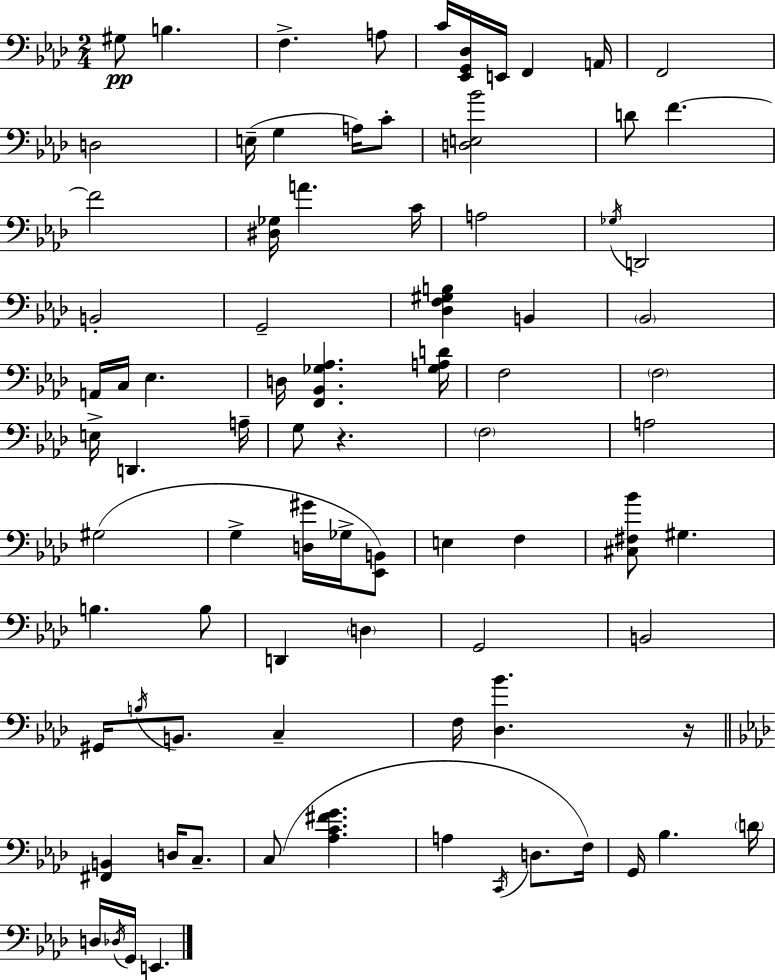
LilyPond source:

{
  \clef bass
  \numericTimeSignature
  \time 2/4
  \key f \minor
  gis8\pp b4. | f4.-> a8 | c'16 <ees, g, des>16 e,16 f,4 a,16 | f,2 | \break d2 | e16--( g4 a16) c'8-. | <d e bes'>2 | d'8 f'4.~ | \break f'2 | <dis ges>16 a'4. c'16 | a2 | \acciaccatura { ges16 } d,2 | \break b,2-. | g,2-- | <des f gis b>4 b,4 | \parenthesize bes,2 | \break a,16 c16 ees4. | d16 <f, bes, ges aes>4. <ges a d'>16 | f2 | \parenthesize f2 | \break e16-> d,4. a16-- | g8 r4. | \parenthesize f2 | a2 | \break gis2( | g4-> <d gis'>16 ges16-> <ees, b,>8) | e4 f4 | <cis fis bes'>8 gis4. | \break b4. b8 | d,4 \parenthesize d4 | g,2 | b,2 | \break gis,16 \acciaccatura { b16 } b,8. c4-- | f16 <des bes'>4. r16 | \bar "||" \break \key f \minor <fis, b,>4 d16 c8.-- | c8( <aes c' fis' g'>4. | a4 \acciaccatura { c,16 } d8. f16) | g,16 bes4. \parenthesize d'16 | \break d16 \acciaccatura { des16 } g,16 e,4. | \bar "|."
}